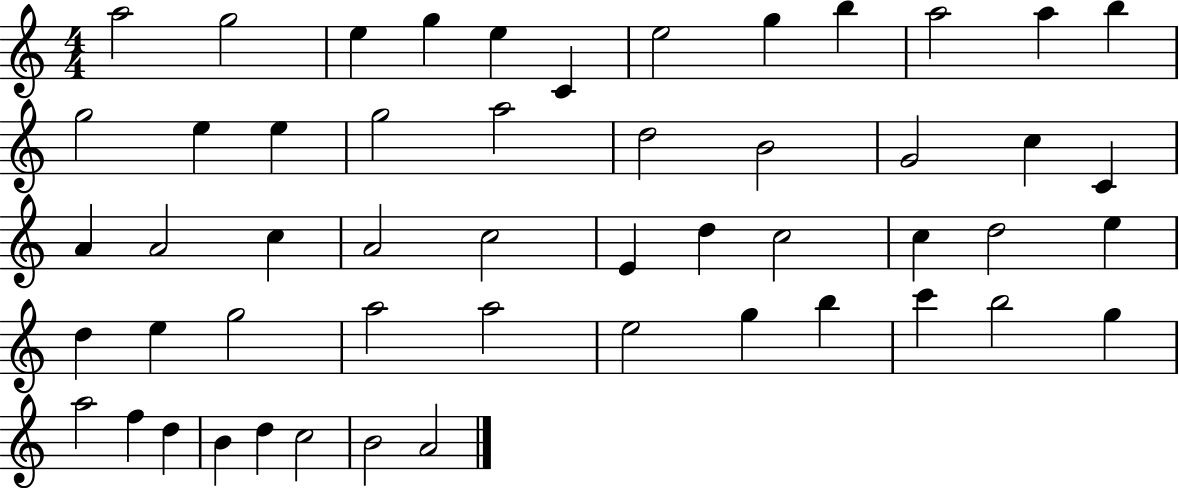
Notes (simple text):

A5/h G5/h E5/q G5/q E5/q C4/q E5/h G5/q B5/q A5/h A5/q B5/q G5/h E5/q E5/q G5/h A5/h D5/h B4/h G4/h C5/q C4/q A4/q A4/h C5/q A4/h C5/h E4/q D5/q C5/h C5/q D5/h E5/q D5/q E5/q G5/h A5/h A5/h E5/h G5/q B5/q C6/q B5/h G5/q A5/h F5/q D5/q B4/q D5/q C5/h B4/h A4/h